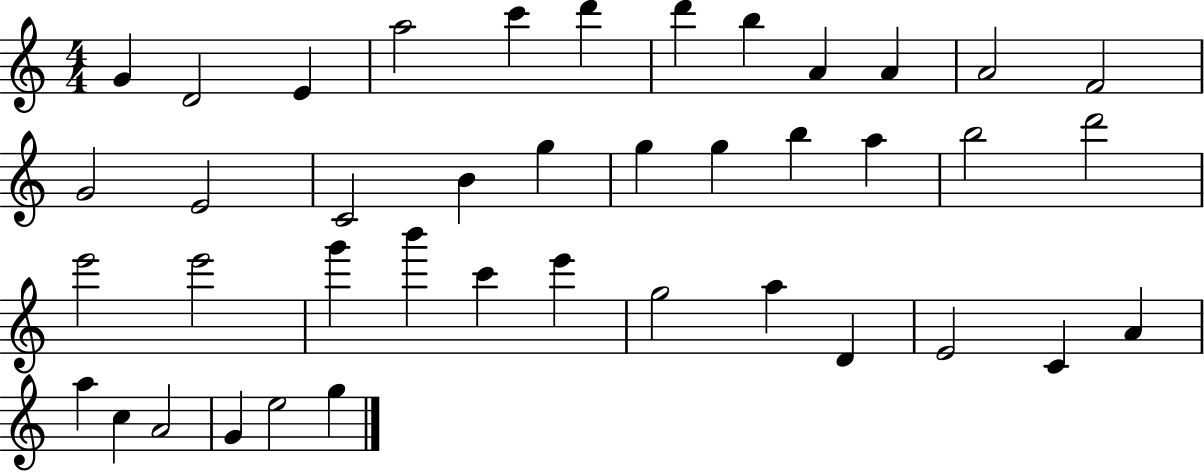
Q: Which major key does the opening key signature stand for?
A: C major